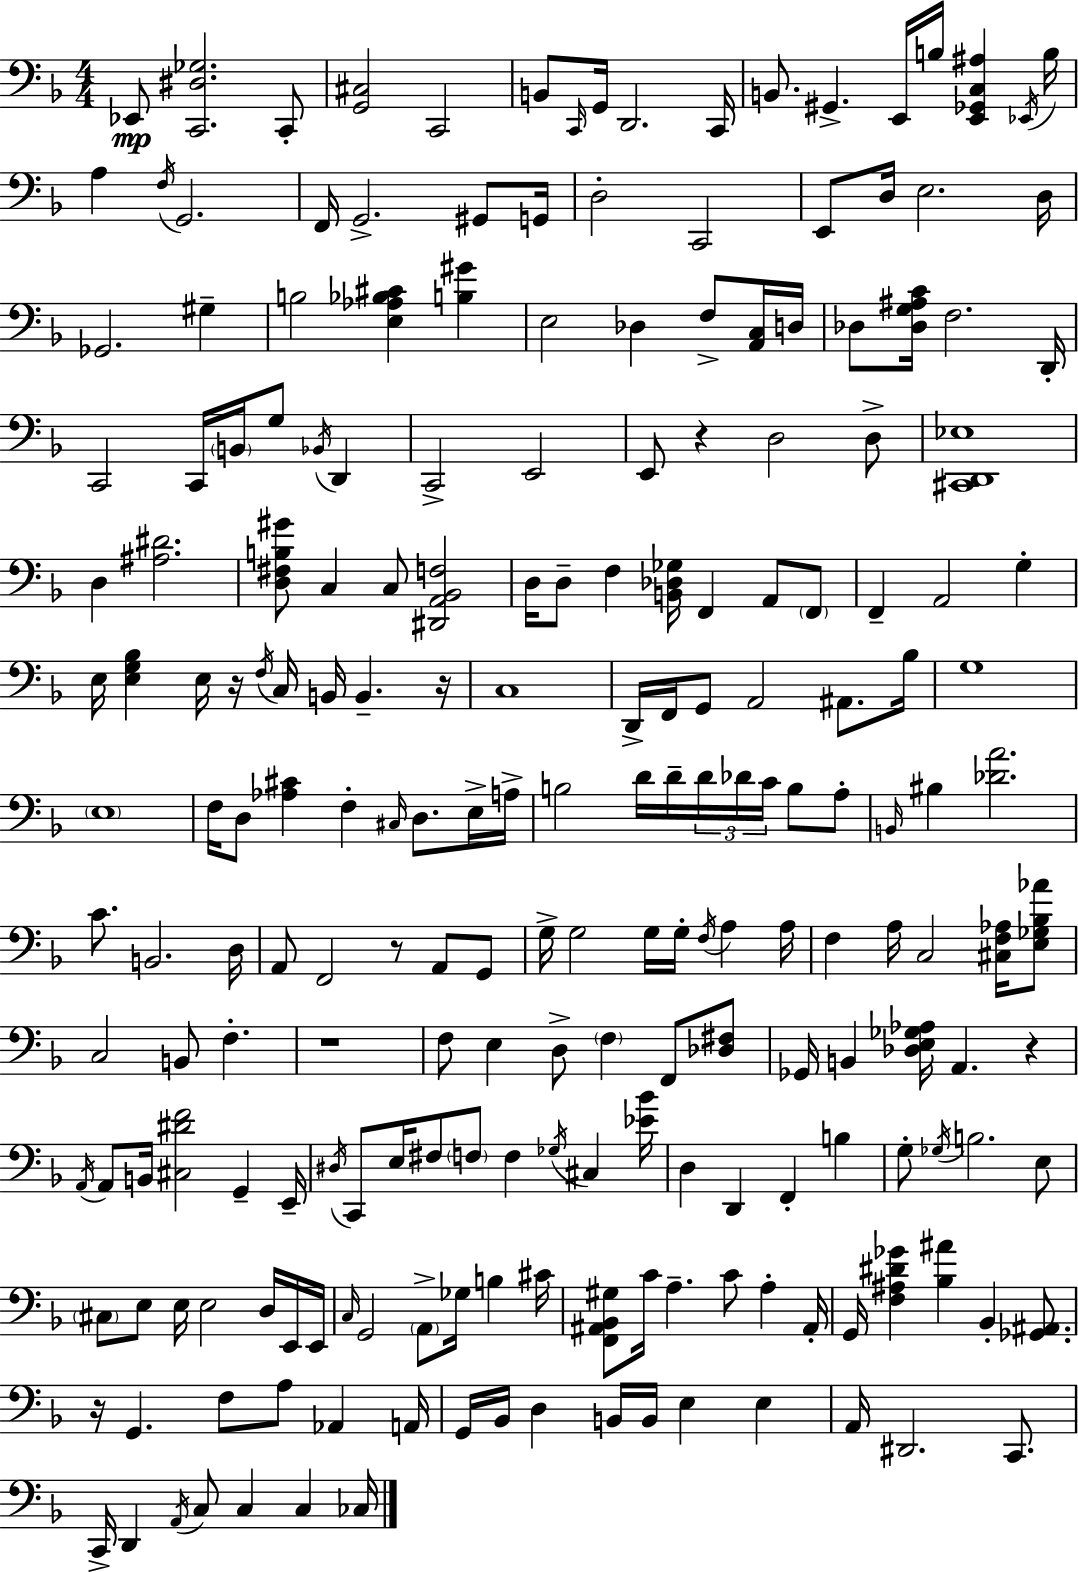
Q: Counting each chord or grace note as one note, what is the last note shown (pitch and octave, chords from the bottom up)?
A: Cb3